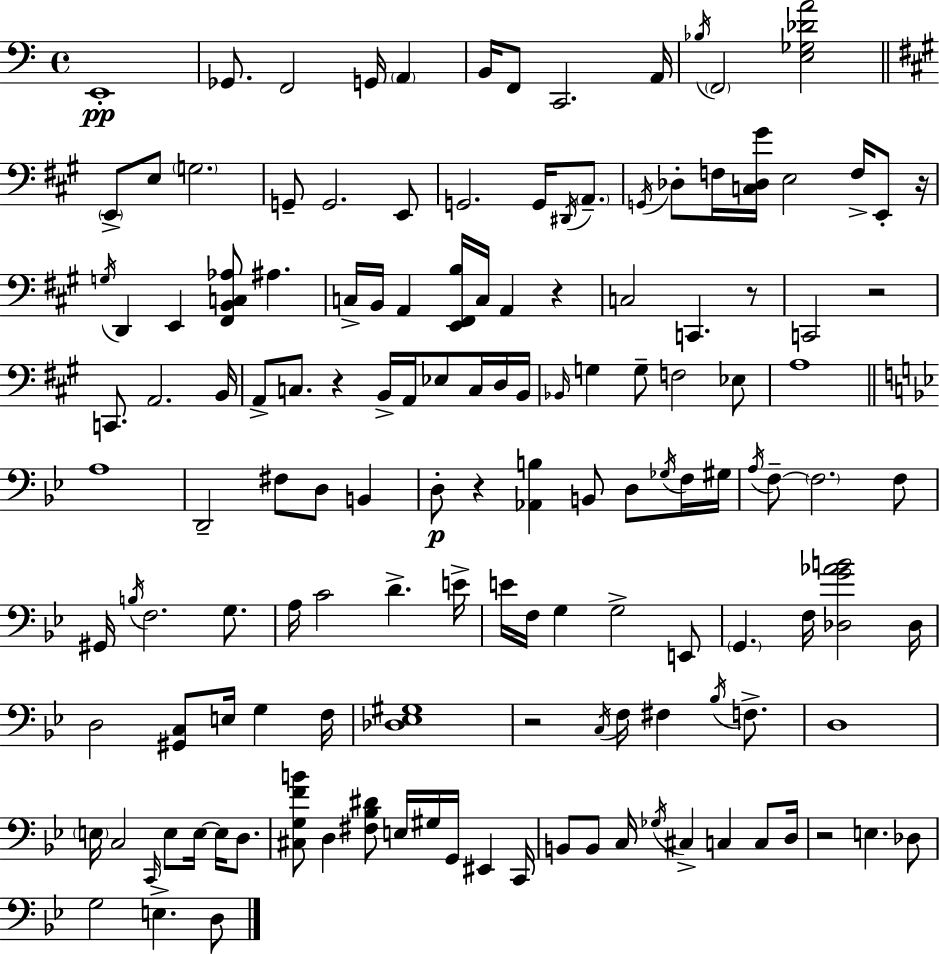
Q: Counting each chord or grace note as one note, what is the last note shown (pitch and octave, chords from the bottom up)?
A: D3